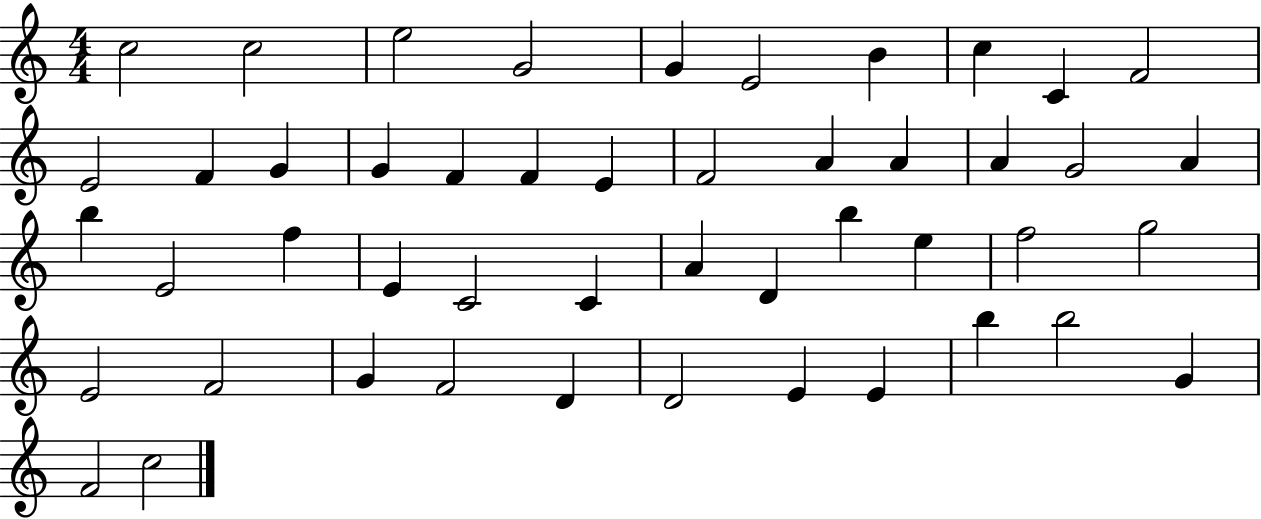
C5/h C5/h E5/h G4/h G4/q E4/h B4/q C5/q C4/q F4/h E4/h F4/q G4/q G4/q F4/q F4/q E4/q F4/h A4/q A4/q A4/q G4/h A4/q B5/q E4/h F5/q E4/q C4/h C4/q A4/q D4/q B5/q E5/q F5/h G5/h E4/h F4/h G4/q F4/h D4/q D4/h E4/q E4/q B5/q B5/h G4/q F4/h C5/h